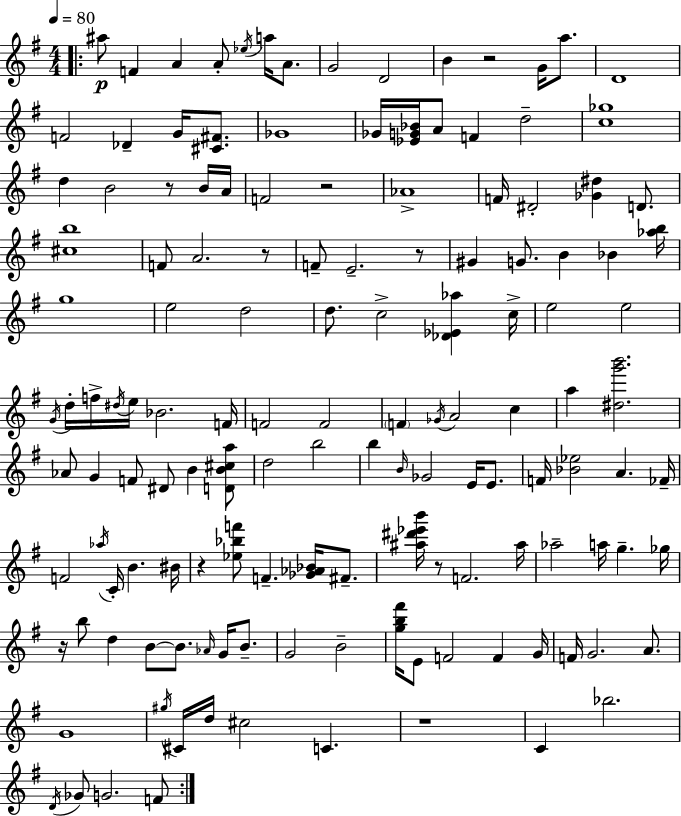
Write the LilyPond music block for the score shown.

{
  \clef treble
  \numericTimeSignature
  \time 4/4
  \key e \minor
  \tempo 4 = 80
  \repeat volta 2 { \bar ".|:" ais''8\p f'4 a'4 a'8-. \acciaccatura { ees''16 } a''16 a'8. | g'2 d'2 | b'4 r2 g'16 a''8. | d'1 | \break f'2 des'4-- g'16 <cis' fis'>8. | ges'1 | ges'16 <ees' g' bes'>16 a'8 f'4 d''2-- | <c'' ges''>1 | \break d''4 b'2 r8 b'16 a'16 | f'2 r2 | aes'1-> | f'16 dis'2-. <ges' dis''>4 d'8. | \break <cis'' b''>1 | f'8 a'2. r8 | f'8-- e'2.-- r8 | gis'4 g'8. b'4 bes'4 <aes'' b''>16 | \break g''1 | e''2 d''2 | d''8. c''2-> <des' ees' aes''>4 c''16-> | e''2 e''2 | \break \acciaccatura { g'16 } d''16-. f''16-> \acciaccatura { dis''16 } e''16 bes'2. f'16 | f'2 f'2 | \parenthesize f'4 \acciaccatura { ges'16 } a'2 c''4 | a''4 <dis'' g''' b'''>2. | \break aes'8 g'4 f'8 dis'8 b'4 <d' b' cis'' a''>8 | d''2 b''2 | b''4 \grace { b'16 } ges'2 e'16 e'8. | f'16 <bes' ees''>2 a'4. fes'16-- | \break f'2 \acciaccatura { aes''16 } c'16-. b'4. bis'16 | r4 <ees'' bes'' f'''>8 f'4.-- <ges' aes' bes'>16 fis'8.-- | <ais'' dis''' ees''' b'''>16 r8 f'2. ais''16 | aes''2-- a''16 g''4.-- ges''16 | \break r16 b''8 d''4 b'8~ b'8. \grace { aes'16 } g'16 b'8.-- | g'2 b'2-- | <g'' b'' fis'''>16 e'8 f'2 f'4 g'16 | f'16 g'2. a'8. | \break g'1 | \acciaccatura { gis''16 } cis'16 d''16 cis''2 c'4. | r1 | c'4 bes''2. | \break \acciaccatura { d'16 } ges'8 g'2. f'8 | }
}